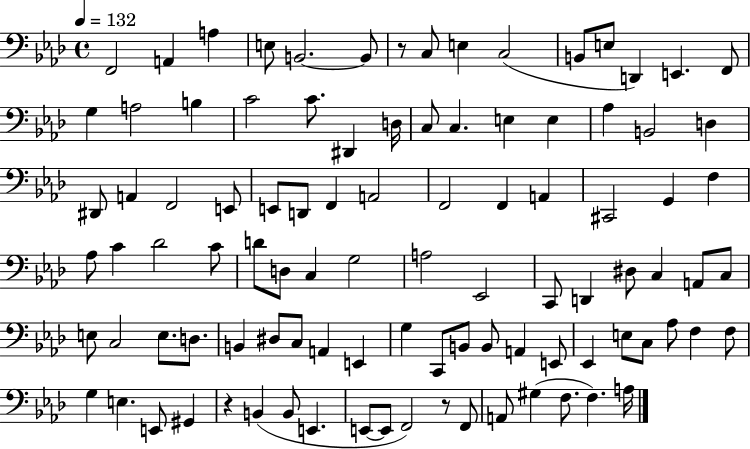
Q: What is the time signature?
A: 4/4